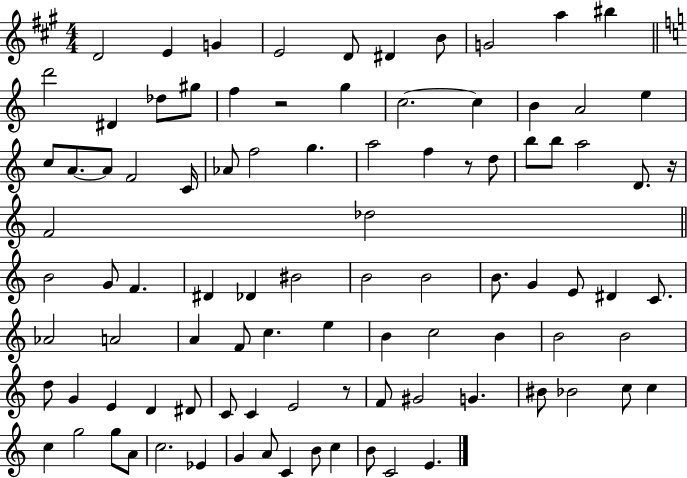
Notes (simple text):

D4/h E4/q G4/q E4/h D4/e D#4/q B4/e G4/h A5/q B#5/q D6/h D#4/q Db5/e G#5/e F5/q R/h G5/q C5/h. C5/q B4/q A4/h E5/q C5/e A4/e. A4/e F4/h C4/s Ab4/e F5/h G5/q. A5/h F5/q R/e D5/e B5/e B5/e A5/h D4/e. R/s F4/h Db5/h B4/h G4/e F4/q. D#4/q Db4/q B#4/h B4/h B4/h B4/e. G4/q E4/e D#4/q C4/e. Ab4/h A4/h A4/q F4/e C5/q. E5/q B4/q C5/h B4/q B4/h B4/h D5/e G4/q E4/q D4/q D#4/e C4/e C4/q E4/h R/e F4/e G#4/h G4/q. B#4/e Bb4/h C5/e C5/q C5/q G5/h G5/e A4/e C5/h. Eb4/q G4/q A4/e C4/q B4/e C5/q B4/e C4/h E4/q.